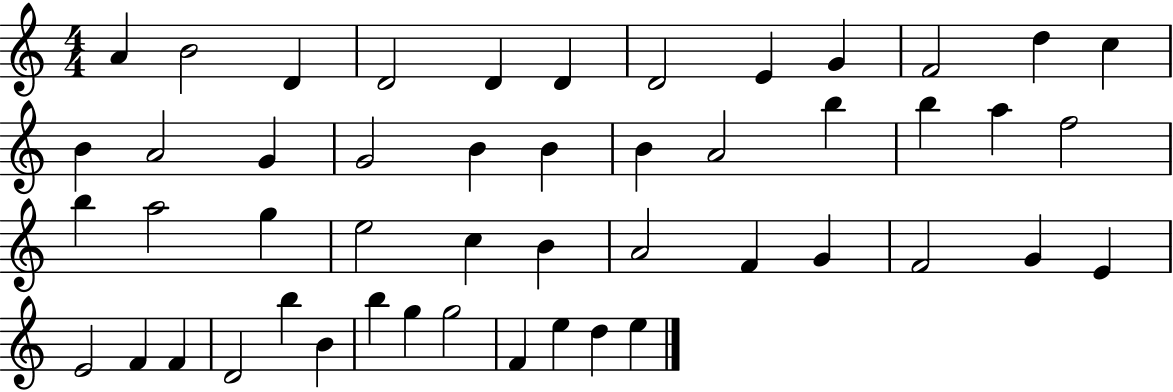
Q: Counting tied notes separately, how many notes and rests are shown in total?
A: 49